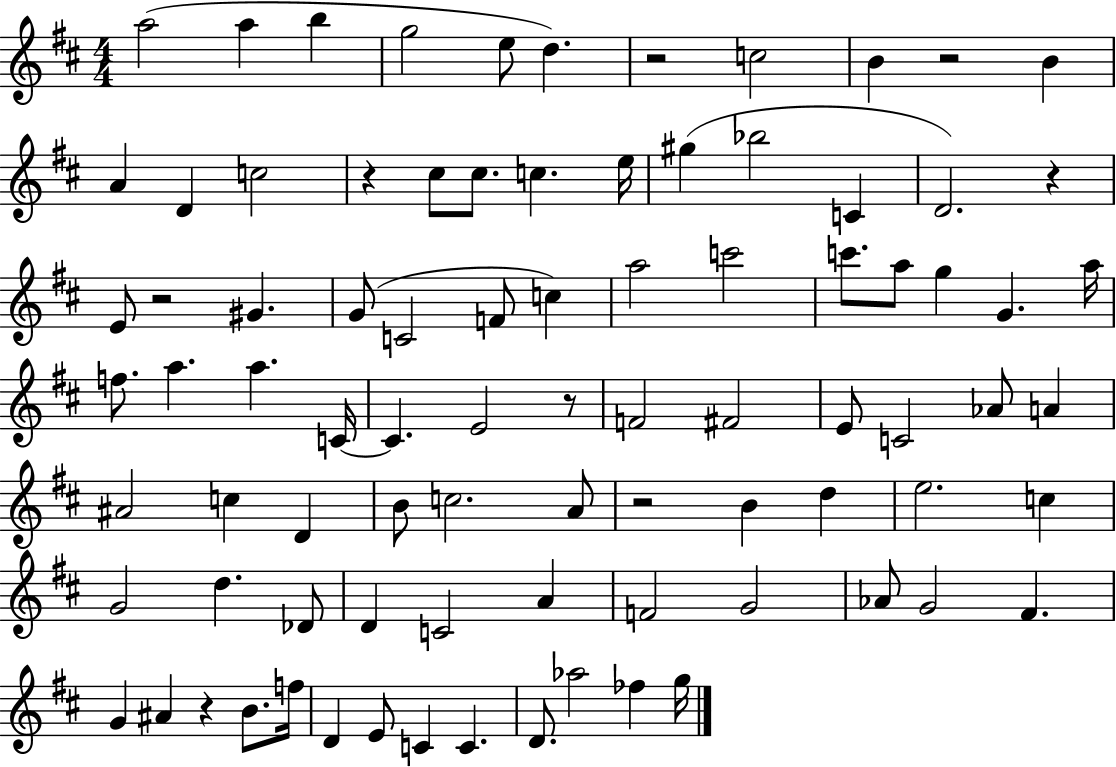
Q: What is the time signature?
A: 4/4